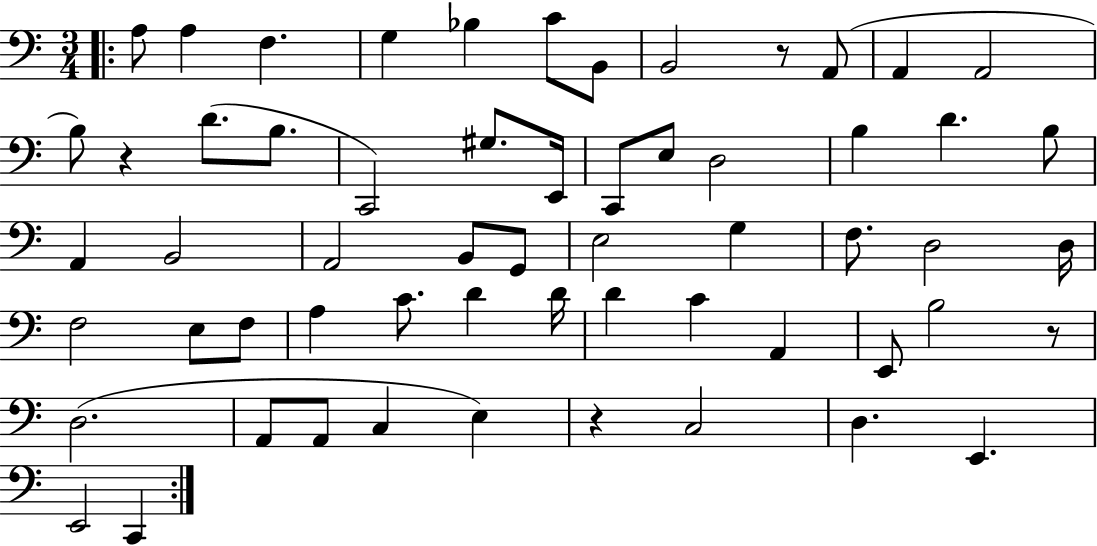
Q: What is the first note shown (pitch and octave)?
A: A3